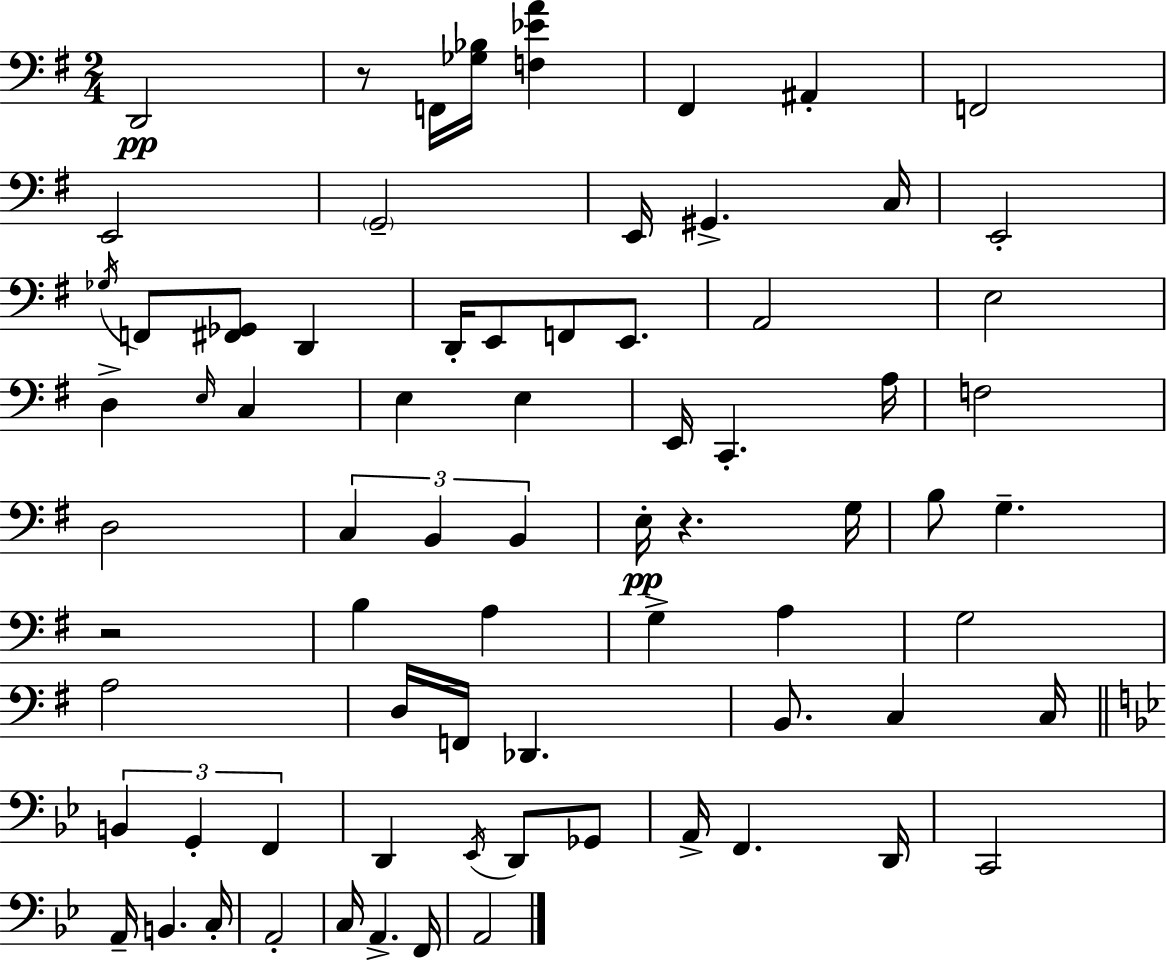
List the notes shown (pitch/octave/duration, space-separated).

D2/h R/e F2/s [Gb3,Bb3]/s [F3,Eb4,A4]/q F#2/q A#2/q F2/h E2/h G2/h E2/s G#2/q. C3/s E2/h {Gb3/s} F2/e [F#2,Gb2]/e D2/q D2/s E2/e F2/e E2/e. A2/h E3/h D3/q {E3/s} C3/q E3/q E3/q E2/s C2/q. A3/s F3/h D3/h 3(C3/q B2/q B2/q) E3/s R/q. G3/s B3/e G3/q. R/h B3/q A3/q G3/q A3/q G3/h A3/h D3/s F2/s Db2/q. B2/e. C3/q C3/s 3(B2/q G2/q F2/q) D2/q {Eb2/s} D2/e Gb2/e A2/s F2/q. D2/s C2/h A2/s B2/q. C3/s A2/h C3/s A2/q. F2/s A2/h